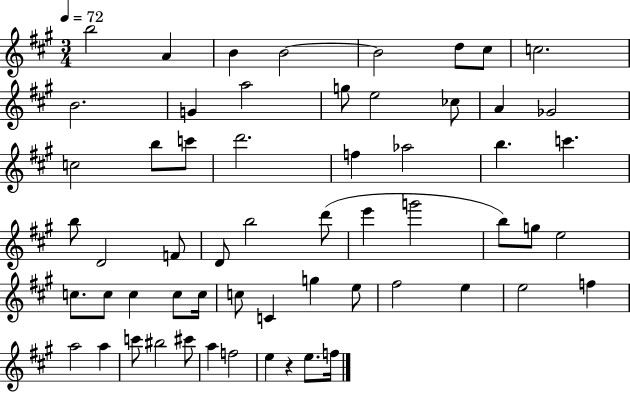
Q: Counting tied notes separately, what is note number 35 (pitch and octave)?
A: E5